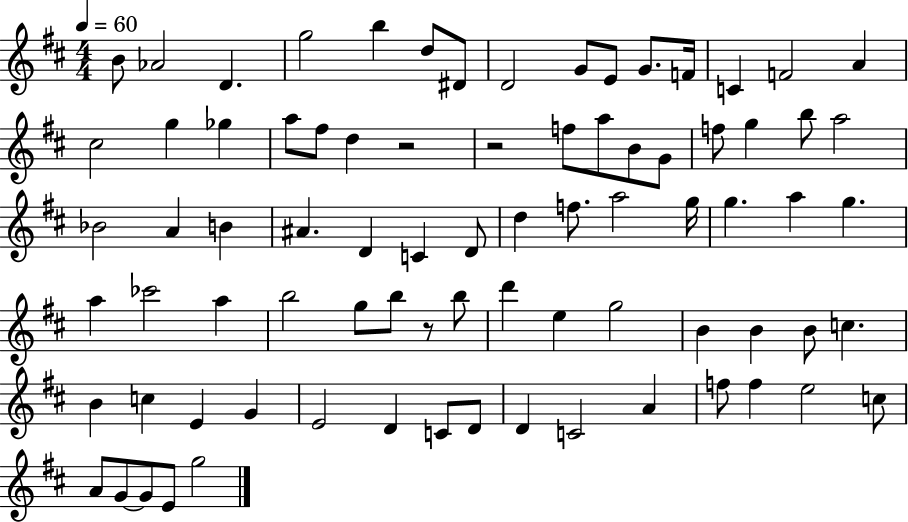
X:1
T:
M:4/4
L:1/8
Q:1/4=60
K:D
B _A4 D3 | g4 b2 d ^D | D4 G E G3/2 =F/2 | =C2 =F4 A2 |
c4 g2 _g2 | a f d2 z4 | z4 =f a B G | =f g2 b a4 |
_B4 A2 =B2 | ^A3 D2 =C2 D | d2 =f3/2 a4 g/2 | g3 a2 g3 |
a2 _c'4 a2 | b4 g b z b | d'2 e2 g4 | B2 B2 B =c3 |
B2 =c2 E2 G2 | E4 D2 =C D | D2 =C4 A2 | =f =f2 e4 =c |
A G- G E g4 |]